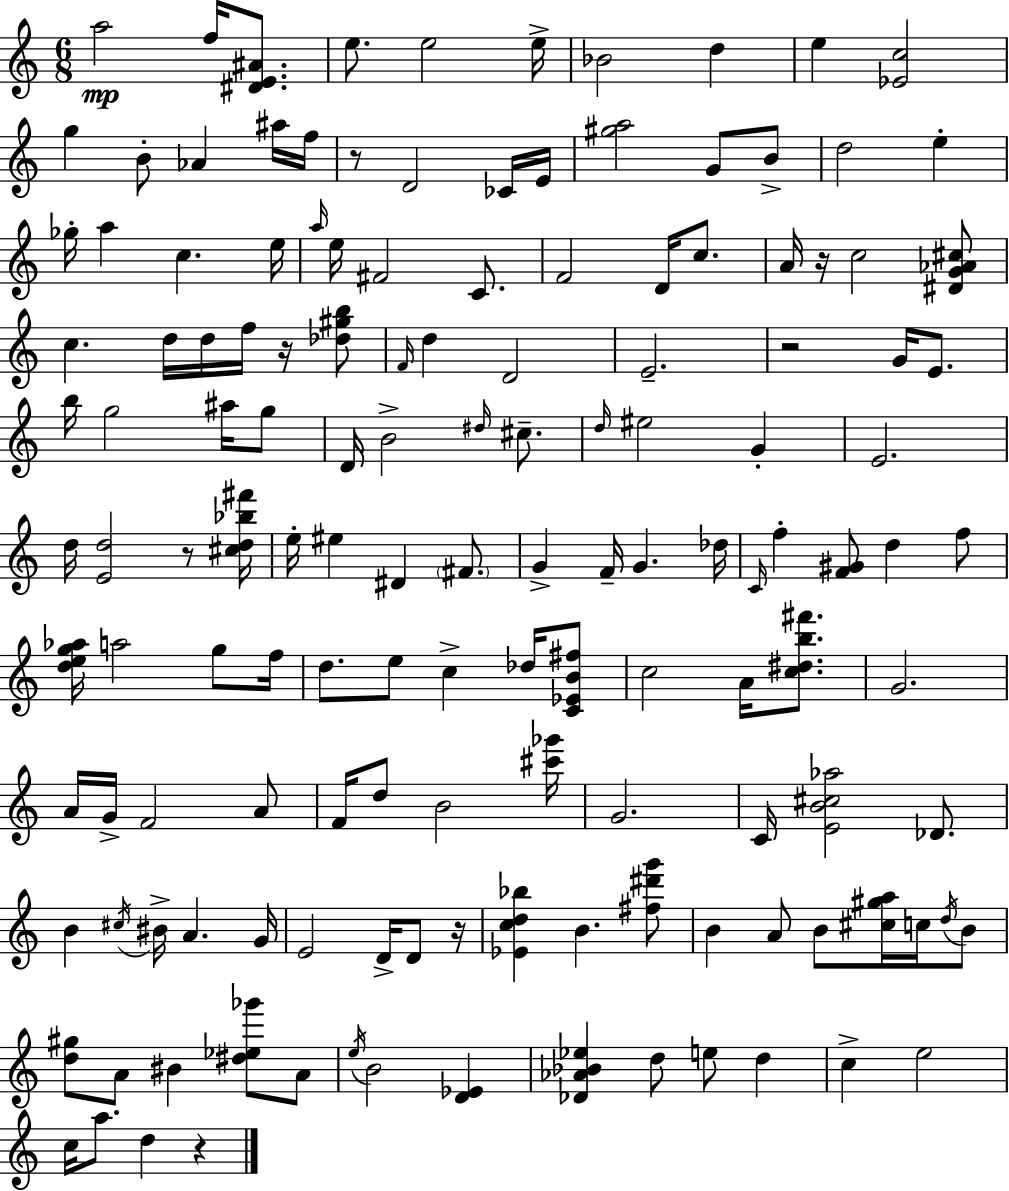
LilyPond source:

{
  \clef treble
  \numericTimeSignature
  \time 6/8
  \key c \major
  a''2\mp f''16 <dis' e' ais'>8. | e''8. e''2 e''16-> | bes'2 d''4 | e''4 <ees' c''>2 | \break g''4 b'8-. aes'4 ais''16 f''16 | r8 d'2 ces'16 e'16 | <gis'' a''>2 g'8 b'8-> | d''2 e''4-. | \break ges''16-. a''4 c''4. e''16 | \grace { a''16 } e''16 fis'2 c'8. | f'2 d'16 c''8. | a'16 r16 c''2 <dis' g' aes' cis''>8 | \break c''4. d''16 d''16 f''16 r16 <des'' gis'' b''>8 | \grace { f'16 } d''4 d'2 | e'2.-- | r2 g'16 e'8. | \break b''16 g''2 ais''16 g''8 | d'16 b'2-> \grace { dis''16 } cis''8.-- | \grace { d''16 } eis''2 g'4-. | e'2. | \break d''16 <e' d''>2 r8 <cis'' d'' bes'' fis'''>16 | e''16-. eis''4 dis'4 \parenthesize fis'8. | g'4-> f'16-- g'4. des''16 | \grace { c'16 } f''4-. <f' gis'>8 d''4 f''8 | \break <d'' e'' g'' aes''>16 a''2 g''8 f''16 | d''8. e''8 c''4-> des''16 <c' ees' b' fis''>8 | c''2 a'16 <c'' dis'' b'' fis'''>8. | g'2. | \break a'16 g'16-> f'2 a'8 | f'16 d''8 b'2 <cis''' ges'''>16 | g'2. | c'16 <e' b' cis'' aes''>2 des'8. | \break b'4 \acciaccatura { cis''16 } bis'16-> a'4. g'16 | e'2 d'16-> d'8 r16 | <ees' c'' d'' bes''>4 b'4. <fis'' dis''' g'''>8 | b'4 a'8 b'8 <cis'' gis'' a''>16 c''16 \acciaccatura { d''16 } b'8 | \break <d'' gis''>8 a'8 bis'4 <dis'' ees'' ges'''>8 a'8 | \acciaccatura { e''16 } b'2 <d' ees'>4 | <des' aes' bes' ees''>4 d''8 e''8 d''4 | c''4-> e''2 | \break c''16 a''8. d''4 r4 | \bar "|."
}